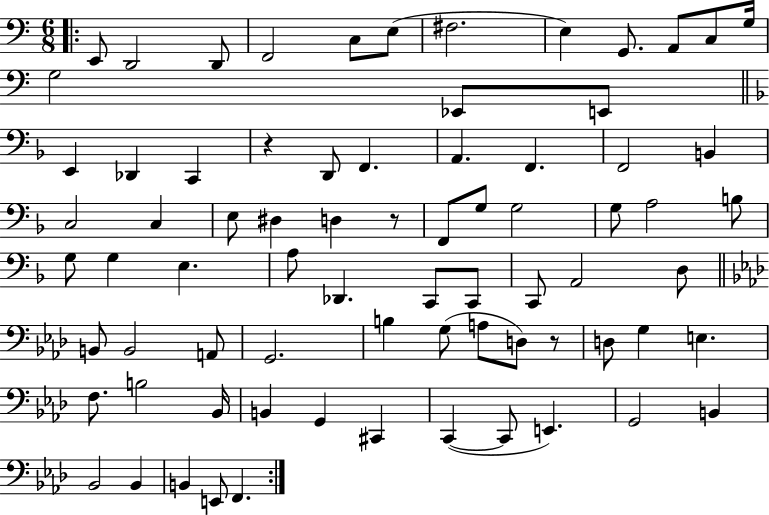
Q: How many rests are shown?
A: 3